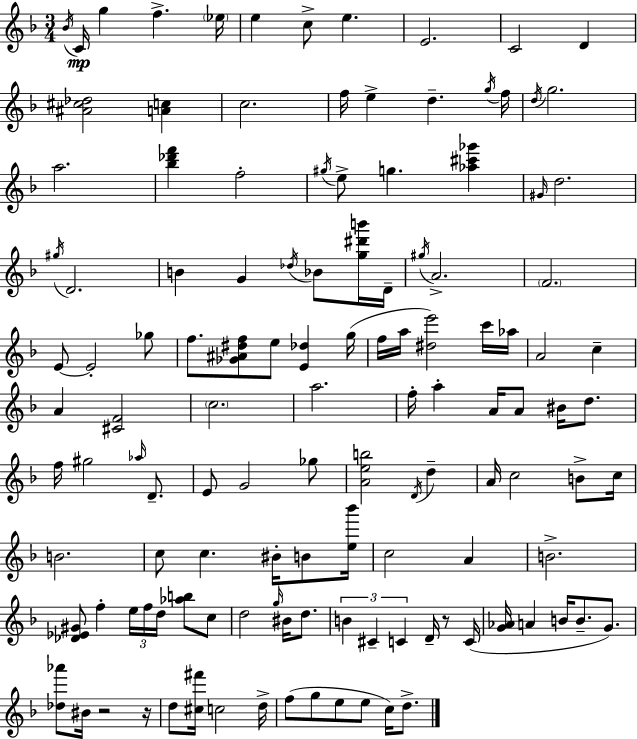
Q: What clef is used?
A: treble